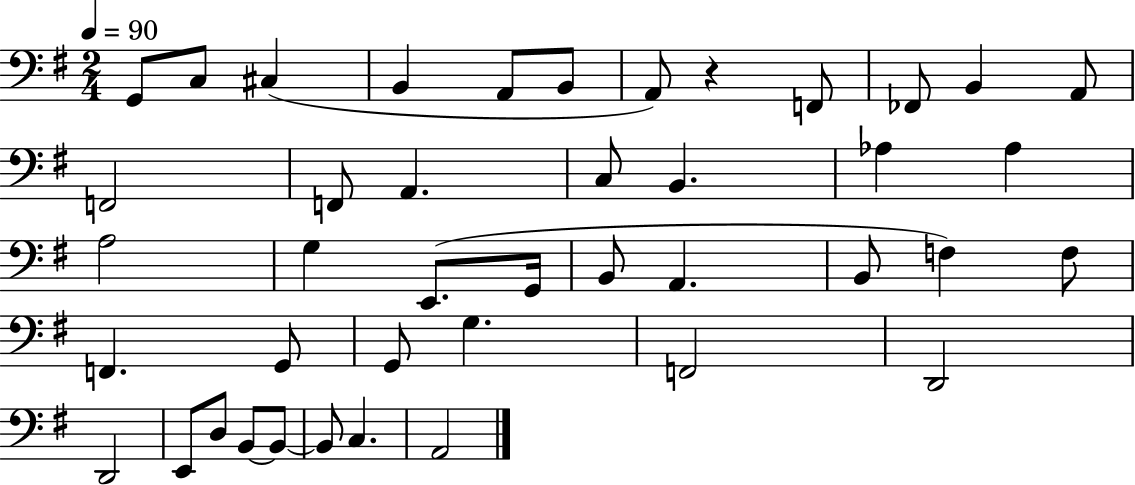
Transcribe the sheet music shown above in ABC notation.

X:1
T:
M:2/4
L:1/8
Q:1/4=90
K:G clef=bass
G,, C, (^C,2 | B,,2 A,, B,, | A,,) z2 =F,, | _F,, B,,2 A,, |
=F,,4 | =F,, A,,3 | C, B,,3 | _A,2 _A,2 |
A,4 | G,2 (E,,3/2 G,,/2 | B,, A,,3 | B,, =F,2) =F, |
=F,,3 G,, | G,, G,3 | =F,,4 | D,,4 |
D,,4 | E,, D, B,,- B,,- | B,, C,3 | A,,4 |]